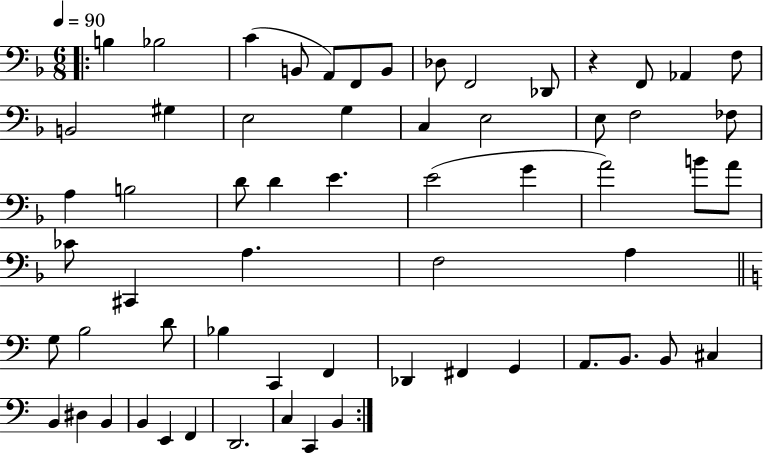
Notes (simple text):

B3/q Bb3/h C4/q B2/e A2/e F2/e B2/e Db3/e F2/h Db2/e R/q F2/e Ab2/q F3/e B2/h G#3/q E3/h G3/q C3/q E3/h E3/e F3/h Fb3/e A3/q B3/h D4/e D4/q E4/q. E4/h G4/q A4/h B4/e A4/e Cb4/e C#2/q A3/q. F3/h A3/q G3/e B3/h D4/e Bb3/q C2/q F2/q Db2/q F#2/q G2/q A2/e. B2/e. B2/e C#3/q B2/q D#3/q B2/q B2/q E2/q F2/q D2/h. C3/q C2/q B2/q